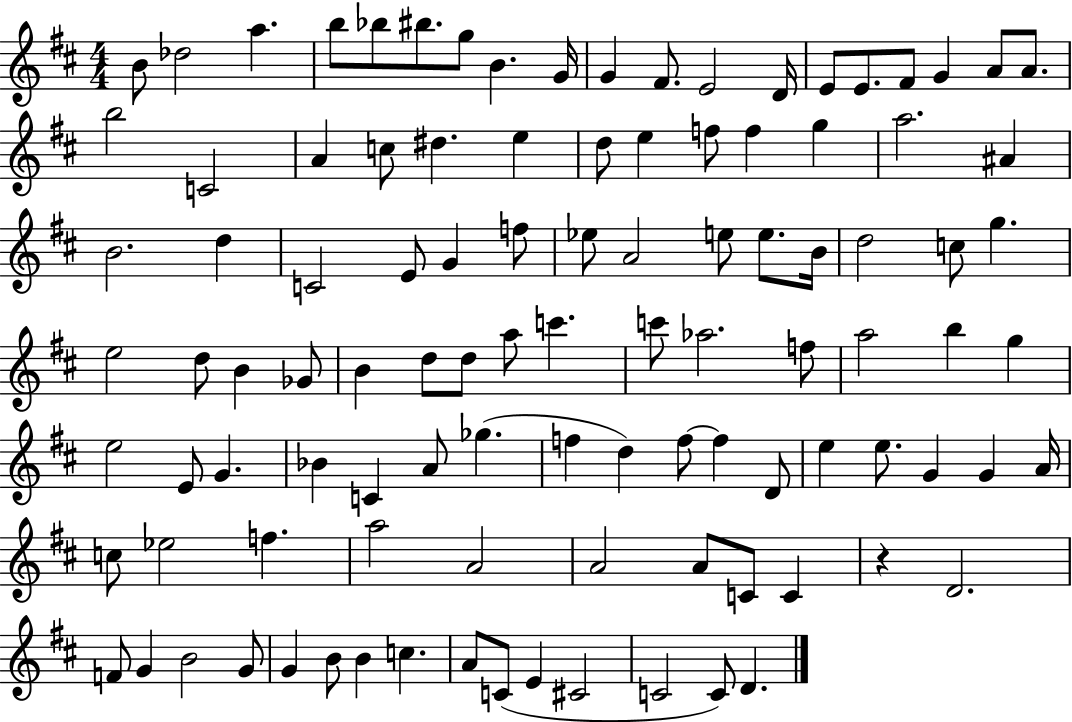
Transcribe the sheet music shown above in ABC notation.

X:1
T:
M:4/4
L:1/8
K:D
B _d4 a3 | b _b ^b3/2 g =B3 G/2 | G2 F3/2 E4 D/2 | E E3/2 F G2 A A3/2 |
b4 =C4 | A2 =c ^d3 e2 | d e2 =f =f2 g2 | a6 ^A2 |
B6 d2 | =C4 E G2 =f | _e A4 =e =e3/2 B/2 | d4 =c g3 |
e4 d B2 _G | B2 d d a =c'3 | =c' _a6 =f | a4 b2 g2 |
e4 E G3 | _B2 =C2 A (_g3 | =f2 d2) =f- =f2 D | e2 e3/2 G2 G2 A/2 |
=c _e4 =f3 | a4 A4 | A4 A =C =C2 | z2 D6 |
=F G2 B4 G | G2 B B2 =c3 | A (=C E2 ^C4 | =C4 =C) D3 |]